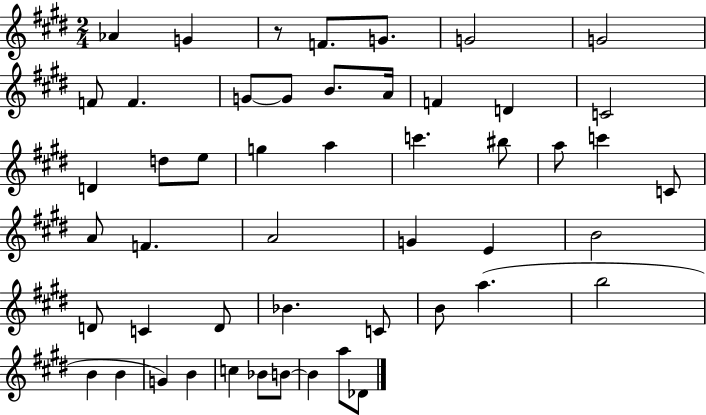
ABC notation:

X:1
T:
M:2/4
L:1/8
K:E
_A2 =G2 | z =F3/2 =G3/2 | =G4 | =G4 |
=F =F3 | =G- =G B3/2 A/2 | =F2 =D2 | =C4 |
=D2 =d e | =g2 a2 | =c'3 ^b | a =c'2 =C |
A =F3 | A4 | =G2 E2 | B4 |
=D =C2 =D | _B3 =C | B (a3 | b4 |
B2 B2 | =G2) B2 | =c2 _B =B- | B2 a _D |]